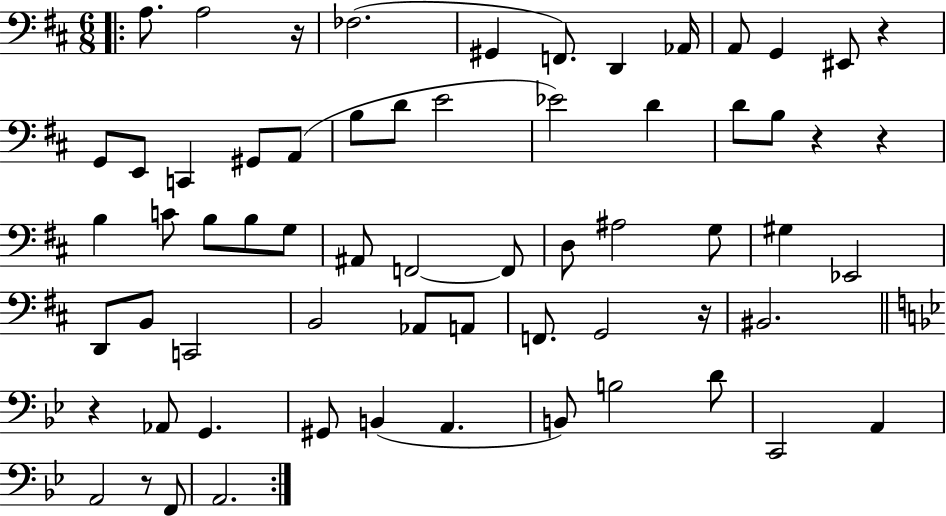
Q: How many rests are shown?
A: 7